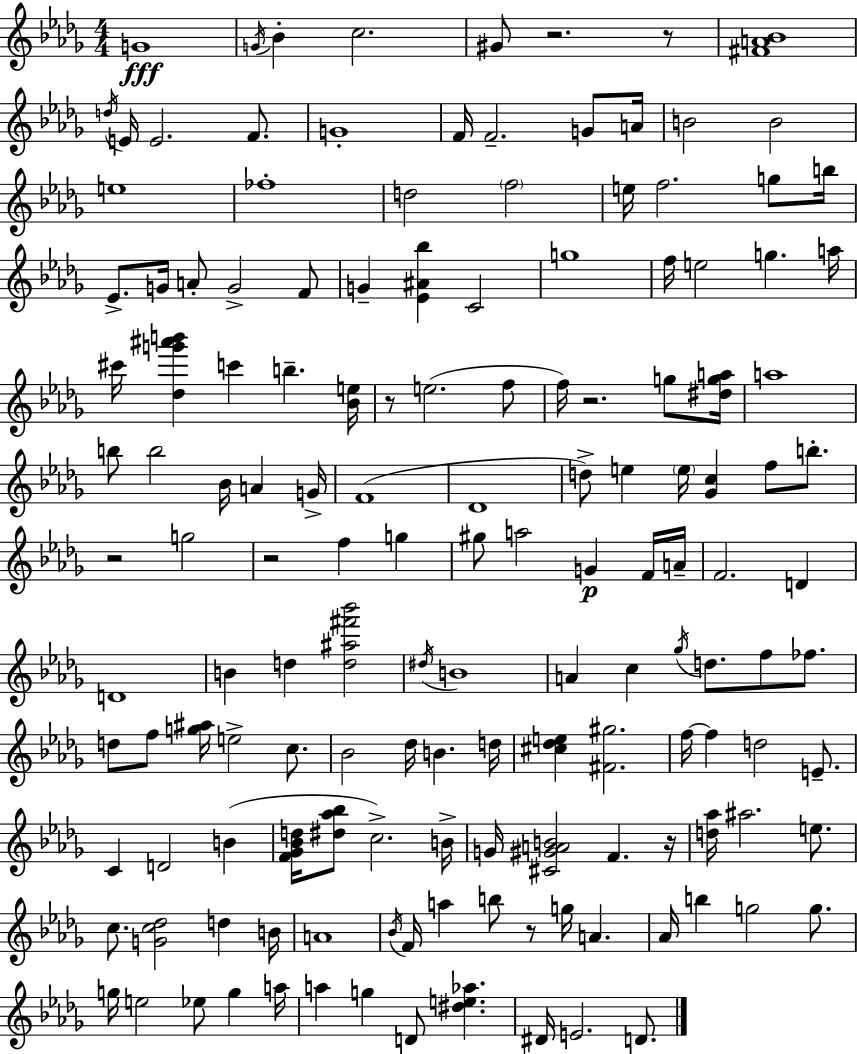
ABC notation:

X:1
T:
M:4/4
L:1/8
K:Bbm
!fff!=G8 | {/=G/2} .B2 c6 | ^G z6 z | [^F=AB]8 |
{/=d/2} =E/2 =E6 F3/2 | .=G8 | F/2 !tenuto!F6 =G =A/2 | =B4 =B4 |
=e8 | ._f8 | =d4 f4 | =e/2 f6 =g =b/2 |
!accent!E3/2 =G/2 .=A !accent!=G4 F | !tenuto!=G2 [E^Ab]2 C4 | =g8 | f/2 =e4 =g3 =a/2 |
^c'/2 [d=g'^a'=b']2 =c'2 !tenuto!=b3 [_B=e]/2 | z (=e6 f | f/2) z6 =g [^d=g=a]/2 | =a8 |
=b =b4 _B/2 =A2 !accent!=G/2 | (F8 | D8 | !accent!=d) =e2 =e/2 [Gc]2 f .=b3/2 |
z4 =g4 | z4 f2 =g2 | ^g =a4 !p!=G2 F/2 !tenuto!=A/2 | F6 =D2 |
=D8 | =B2 =d2 [=d^a^f'_b']4 | {/^d/2} =B8 | =A2 c2 {/g/2} =d3/2 f _f3/2 |
=d f [=g^a]/2 !accent!=e4 c3/2 | B4 d/2 =B3 =d/2 | [^cd=e]2 [^F^g]6 | f/2- f2 =d4 !tenuto!=E3/2 |
C2 =D4 (=B2 | [FGB=d]/2 [^dab] !accent!c6) !accent!=B/2 | =G/2 [^C^G=A=B]4 F3 z/2 | [=da]/2 ^a6 =e3/2 |
c3/2 [=Gcd]4 =d2 =B/2 | =A8 | {/B/2} F/2 =a2 =b z =g/2 =A3 | A/2 =b2 =g4 =g3/2 |
=g/2 =e4 _e =g2 =a/2 | =a2 =g2 =D [^d=e_a]3 | ^D/2 =E6 =D3/2 |]